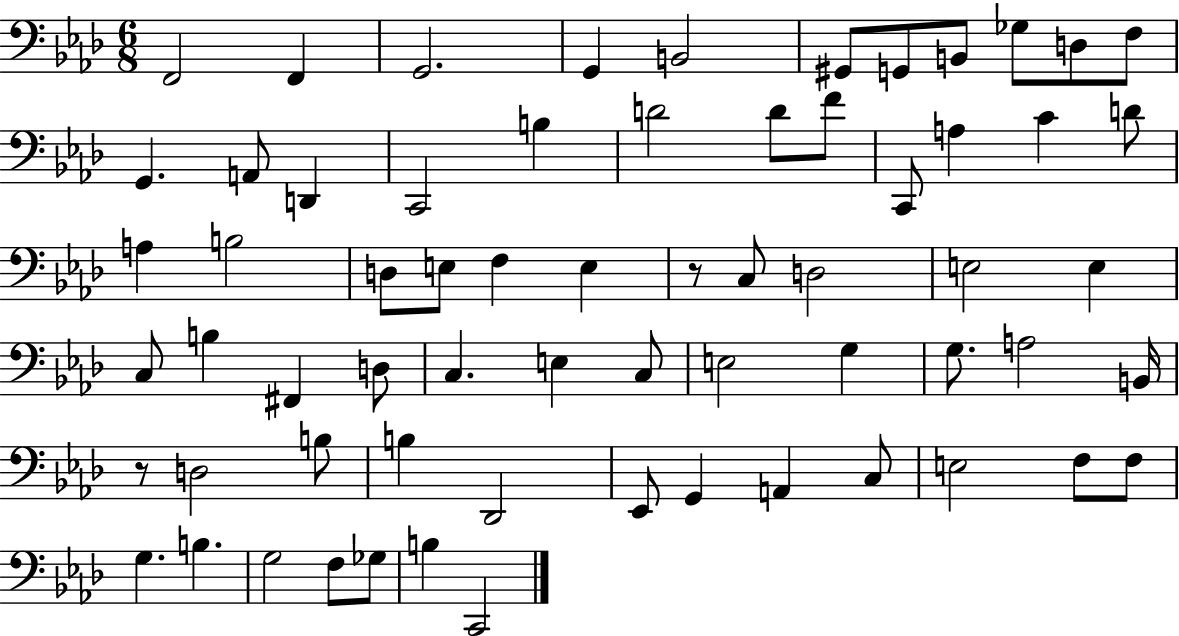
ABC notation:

X:1
T:
M:6/8
L:1/8
K:Ab clef=bass
F,,4 F,,2 | G,,6 | G,,2 =B,,4 | ^G,, =G,, =B,, _G, =D, F, |
G,,3 =A,, =D,,2 | C,,4 =B,2 | =D4 =D F | C,, =A,2 C2 =D |
=A,2 =B,4 | =D, =E, F,2 =E,2 | z C, =D,4 | =E,4 =E,2 |
C, =B,2 ^F,,2 =D, | C,3 =E,2 C, | =E,4 G,2 | G,3/2 =A,4 =B,,/2 |
z =D,4 =B, | =B,2 D,,4 | E,, G,,2 =A,,2 C, | =E,4 F, F, |
G,3 =B,3 | G,4 F, _G, | =B,2 C,,4 |]